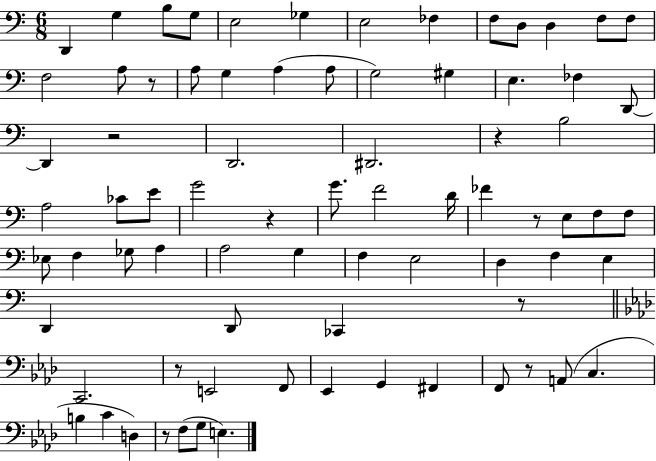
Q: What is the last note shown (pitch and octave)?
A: E3